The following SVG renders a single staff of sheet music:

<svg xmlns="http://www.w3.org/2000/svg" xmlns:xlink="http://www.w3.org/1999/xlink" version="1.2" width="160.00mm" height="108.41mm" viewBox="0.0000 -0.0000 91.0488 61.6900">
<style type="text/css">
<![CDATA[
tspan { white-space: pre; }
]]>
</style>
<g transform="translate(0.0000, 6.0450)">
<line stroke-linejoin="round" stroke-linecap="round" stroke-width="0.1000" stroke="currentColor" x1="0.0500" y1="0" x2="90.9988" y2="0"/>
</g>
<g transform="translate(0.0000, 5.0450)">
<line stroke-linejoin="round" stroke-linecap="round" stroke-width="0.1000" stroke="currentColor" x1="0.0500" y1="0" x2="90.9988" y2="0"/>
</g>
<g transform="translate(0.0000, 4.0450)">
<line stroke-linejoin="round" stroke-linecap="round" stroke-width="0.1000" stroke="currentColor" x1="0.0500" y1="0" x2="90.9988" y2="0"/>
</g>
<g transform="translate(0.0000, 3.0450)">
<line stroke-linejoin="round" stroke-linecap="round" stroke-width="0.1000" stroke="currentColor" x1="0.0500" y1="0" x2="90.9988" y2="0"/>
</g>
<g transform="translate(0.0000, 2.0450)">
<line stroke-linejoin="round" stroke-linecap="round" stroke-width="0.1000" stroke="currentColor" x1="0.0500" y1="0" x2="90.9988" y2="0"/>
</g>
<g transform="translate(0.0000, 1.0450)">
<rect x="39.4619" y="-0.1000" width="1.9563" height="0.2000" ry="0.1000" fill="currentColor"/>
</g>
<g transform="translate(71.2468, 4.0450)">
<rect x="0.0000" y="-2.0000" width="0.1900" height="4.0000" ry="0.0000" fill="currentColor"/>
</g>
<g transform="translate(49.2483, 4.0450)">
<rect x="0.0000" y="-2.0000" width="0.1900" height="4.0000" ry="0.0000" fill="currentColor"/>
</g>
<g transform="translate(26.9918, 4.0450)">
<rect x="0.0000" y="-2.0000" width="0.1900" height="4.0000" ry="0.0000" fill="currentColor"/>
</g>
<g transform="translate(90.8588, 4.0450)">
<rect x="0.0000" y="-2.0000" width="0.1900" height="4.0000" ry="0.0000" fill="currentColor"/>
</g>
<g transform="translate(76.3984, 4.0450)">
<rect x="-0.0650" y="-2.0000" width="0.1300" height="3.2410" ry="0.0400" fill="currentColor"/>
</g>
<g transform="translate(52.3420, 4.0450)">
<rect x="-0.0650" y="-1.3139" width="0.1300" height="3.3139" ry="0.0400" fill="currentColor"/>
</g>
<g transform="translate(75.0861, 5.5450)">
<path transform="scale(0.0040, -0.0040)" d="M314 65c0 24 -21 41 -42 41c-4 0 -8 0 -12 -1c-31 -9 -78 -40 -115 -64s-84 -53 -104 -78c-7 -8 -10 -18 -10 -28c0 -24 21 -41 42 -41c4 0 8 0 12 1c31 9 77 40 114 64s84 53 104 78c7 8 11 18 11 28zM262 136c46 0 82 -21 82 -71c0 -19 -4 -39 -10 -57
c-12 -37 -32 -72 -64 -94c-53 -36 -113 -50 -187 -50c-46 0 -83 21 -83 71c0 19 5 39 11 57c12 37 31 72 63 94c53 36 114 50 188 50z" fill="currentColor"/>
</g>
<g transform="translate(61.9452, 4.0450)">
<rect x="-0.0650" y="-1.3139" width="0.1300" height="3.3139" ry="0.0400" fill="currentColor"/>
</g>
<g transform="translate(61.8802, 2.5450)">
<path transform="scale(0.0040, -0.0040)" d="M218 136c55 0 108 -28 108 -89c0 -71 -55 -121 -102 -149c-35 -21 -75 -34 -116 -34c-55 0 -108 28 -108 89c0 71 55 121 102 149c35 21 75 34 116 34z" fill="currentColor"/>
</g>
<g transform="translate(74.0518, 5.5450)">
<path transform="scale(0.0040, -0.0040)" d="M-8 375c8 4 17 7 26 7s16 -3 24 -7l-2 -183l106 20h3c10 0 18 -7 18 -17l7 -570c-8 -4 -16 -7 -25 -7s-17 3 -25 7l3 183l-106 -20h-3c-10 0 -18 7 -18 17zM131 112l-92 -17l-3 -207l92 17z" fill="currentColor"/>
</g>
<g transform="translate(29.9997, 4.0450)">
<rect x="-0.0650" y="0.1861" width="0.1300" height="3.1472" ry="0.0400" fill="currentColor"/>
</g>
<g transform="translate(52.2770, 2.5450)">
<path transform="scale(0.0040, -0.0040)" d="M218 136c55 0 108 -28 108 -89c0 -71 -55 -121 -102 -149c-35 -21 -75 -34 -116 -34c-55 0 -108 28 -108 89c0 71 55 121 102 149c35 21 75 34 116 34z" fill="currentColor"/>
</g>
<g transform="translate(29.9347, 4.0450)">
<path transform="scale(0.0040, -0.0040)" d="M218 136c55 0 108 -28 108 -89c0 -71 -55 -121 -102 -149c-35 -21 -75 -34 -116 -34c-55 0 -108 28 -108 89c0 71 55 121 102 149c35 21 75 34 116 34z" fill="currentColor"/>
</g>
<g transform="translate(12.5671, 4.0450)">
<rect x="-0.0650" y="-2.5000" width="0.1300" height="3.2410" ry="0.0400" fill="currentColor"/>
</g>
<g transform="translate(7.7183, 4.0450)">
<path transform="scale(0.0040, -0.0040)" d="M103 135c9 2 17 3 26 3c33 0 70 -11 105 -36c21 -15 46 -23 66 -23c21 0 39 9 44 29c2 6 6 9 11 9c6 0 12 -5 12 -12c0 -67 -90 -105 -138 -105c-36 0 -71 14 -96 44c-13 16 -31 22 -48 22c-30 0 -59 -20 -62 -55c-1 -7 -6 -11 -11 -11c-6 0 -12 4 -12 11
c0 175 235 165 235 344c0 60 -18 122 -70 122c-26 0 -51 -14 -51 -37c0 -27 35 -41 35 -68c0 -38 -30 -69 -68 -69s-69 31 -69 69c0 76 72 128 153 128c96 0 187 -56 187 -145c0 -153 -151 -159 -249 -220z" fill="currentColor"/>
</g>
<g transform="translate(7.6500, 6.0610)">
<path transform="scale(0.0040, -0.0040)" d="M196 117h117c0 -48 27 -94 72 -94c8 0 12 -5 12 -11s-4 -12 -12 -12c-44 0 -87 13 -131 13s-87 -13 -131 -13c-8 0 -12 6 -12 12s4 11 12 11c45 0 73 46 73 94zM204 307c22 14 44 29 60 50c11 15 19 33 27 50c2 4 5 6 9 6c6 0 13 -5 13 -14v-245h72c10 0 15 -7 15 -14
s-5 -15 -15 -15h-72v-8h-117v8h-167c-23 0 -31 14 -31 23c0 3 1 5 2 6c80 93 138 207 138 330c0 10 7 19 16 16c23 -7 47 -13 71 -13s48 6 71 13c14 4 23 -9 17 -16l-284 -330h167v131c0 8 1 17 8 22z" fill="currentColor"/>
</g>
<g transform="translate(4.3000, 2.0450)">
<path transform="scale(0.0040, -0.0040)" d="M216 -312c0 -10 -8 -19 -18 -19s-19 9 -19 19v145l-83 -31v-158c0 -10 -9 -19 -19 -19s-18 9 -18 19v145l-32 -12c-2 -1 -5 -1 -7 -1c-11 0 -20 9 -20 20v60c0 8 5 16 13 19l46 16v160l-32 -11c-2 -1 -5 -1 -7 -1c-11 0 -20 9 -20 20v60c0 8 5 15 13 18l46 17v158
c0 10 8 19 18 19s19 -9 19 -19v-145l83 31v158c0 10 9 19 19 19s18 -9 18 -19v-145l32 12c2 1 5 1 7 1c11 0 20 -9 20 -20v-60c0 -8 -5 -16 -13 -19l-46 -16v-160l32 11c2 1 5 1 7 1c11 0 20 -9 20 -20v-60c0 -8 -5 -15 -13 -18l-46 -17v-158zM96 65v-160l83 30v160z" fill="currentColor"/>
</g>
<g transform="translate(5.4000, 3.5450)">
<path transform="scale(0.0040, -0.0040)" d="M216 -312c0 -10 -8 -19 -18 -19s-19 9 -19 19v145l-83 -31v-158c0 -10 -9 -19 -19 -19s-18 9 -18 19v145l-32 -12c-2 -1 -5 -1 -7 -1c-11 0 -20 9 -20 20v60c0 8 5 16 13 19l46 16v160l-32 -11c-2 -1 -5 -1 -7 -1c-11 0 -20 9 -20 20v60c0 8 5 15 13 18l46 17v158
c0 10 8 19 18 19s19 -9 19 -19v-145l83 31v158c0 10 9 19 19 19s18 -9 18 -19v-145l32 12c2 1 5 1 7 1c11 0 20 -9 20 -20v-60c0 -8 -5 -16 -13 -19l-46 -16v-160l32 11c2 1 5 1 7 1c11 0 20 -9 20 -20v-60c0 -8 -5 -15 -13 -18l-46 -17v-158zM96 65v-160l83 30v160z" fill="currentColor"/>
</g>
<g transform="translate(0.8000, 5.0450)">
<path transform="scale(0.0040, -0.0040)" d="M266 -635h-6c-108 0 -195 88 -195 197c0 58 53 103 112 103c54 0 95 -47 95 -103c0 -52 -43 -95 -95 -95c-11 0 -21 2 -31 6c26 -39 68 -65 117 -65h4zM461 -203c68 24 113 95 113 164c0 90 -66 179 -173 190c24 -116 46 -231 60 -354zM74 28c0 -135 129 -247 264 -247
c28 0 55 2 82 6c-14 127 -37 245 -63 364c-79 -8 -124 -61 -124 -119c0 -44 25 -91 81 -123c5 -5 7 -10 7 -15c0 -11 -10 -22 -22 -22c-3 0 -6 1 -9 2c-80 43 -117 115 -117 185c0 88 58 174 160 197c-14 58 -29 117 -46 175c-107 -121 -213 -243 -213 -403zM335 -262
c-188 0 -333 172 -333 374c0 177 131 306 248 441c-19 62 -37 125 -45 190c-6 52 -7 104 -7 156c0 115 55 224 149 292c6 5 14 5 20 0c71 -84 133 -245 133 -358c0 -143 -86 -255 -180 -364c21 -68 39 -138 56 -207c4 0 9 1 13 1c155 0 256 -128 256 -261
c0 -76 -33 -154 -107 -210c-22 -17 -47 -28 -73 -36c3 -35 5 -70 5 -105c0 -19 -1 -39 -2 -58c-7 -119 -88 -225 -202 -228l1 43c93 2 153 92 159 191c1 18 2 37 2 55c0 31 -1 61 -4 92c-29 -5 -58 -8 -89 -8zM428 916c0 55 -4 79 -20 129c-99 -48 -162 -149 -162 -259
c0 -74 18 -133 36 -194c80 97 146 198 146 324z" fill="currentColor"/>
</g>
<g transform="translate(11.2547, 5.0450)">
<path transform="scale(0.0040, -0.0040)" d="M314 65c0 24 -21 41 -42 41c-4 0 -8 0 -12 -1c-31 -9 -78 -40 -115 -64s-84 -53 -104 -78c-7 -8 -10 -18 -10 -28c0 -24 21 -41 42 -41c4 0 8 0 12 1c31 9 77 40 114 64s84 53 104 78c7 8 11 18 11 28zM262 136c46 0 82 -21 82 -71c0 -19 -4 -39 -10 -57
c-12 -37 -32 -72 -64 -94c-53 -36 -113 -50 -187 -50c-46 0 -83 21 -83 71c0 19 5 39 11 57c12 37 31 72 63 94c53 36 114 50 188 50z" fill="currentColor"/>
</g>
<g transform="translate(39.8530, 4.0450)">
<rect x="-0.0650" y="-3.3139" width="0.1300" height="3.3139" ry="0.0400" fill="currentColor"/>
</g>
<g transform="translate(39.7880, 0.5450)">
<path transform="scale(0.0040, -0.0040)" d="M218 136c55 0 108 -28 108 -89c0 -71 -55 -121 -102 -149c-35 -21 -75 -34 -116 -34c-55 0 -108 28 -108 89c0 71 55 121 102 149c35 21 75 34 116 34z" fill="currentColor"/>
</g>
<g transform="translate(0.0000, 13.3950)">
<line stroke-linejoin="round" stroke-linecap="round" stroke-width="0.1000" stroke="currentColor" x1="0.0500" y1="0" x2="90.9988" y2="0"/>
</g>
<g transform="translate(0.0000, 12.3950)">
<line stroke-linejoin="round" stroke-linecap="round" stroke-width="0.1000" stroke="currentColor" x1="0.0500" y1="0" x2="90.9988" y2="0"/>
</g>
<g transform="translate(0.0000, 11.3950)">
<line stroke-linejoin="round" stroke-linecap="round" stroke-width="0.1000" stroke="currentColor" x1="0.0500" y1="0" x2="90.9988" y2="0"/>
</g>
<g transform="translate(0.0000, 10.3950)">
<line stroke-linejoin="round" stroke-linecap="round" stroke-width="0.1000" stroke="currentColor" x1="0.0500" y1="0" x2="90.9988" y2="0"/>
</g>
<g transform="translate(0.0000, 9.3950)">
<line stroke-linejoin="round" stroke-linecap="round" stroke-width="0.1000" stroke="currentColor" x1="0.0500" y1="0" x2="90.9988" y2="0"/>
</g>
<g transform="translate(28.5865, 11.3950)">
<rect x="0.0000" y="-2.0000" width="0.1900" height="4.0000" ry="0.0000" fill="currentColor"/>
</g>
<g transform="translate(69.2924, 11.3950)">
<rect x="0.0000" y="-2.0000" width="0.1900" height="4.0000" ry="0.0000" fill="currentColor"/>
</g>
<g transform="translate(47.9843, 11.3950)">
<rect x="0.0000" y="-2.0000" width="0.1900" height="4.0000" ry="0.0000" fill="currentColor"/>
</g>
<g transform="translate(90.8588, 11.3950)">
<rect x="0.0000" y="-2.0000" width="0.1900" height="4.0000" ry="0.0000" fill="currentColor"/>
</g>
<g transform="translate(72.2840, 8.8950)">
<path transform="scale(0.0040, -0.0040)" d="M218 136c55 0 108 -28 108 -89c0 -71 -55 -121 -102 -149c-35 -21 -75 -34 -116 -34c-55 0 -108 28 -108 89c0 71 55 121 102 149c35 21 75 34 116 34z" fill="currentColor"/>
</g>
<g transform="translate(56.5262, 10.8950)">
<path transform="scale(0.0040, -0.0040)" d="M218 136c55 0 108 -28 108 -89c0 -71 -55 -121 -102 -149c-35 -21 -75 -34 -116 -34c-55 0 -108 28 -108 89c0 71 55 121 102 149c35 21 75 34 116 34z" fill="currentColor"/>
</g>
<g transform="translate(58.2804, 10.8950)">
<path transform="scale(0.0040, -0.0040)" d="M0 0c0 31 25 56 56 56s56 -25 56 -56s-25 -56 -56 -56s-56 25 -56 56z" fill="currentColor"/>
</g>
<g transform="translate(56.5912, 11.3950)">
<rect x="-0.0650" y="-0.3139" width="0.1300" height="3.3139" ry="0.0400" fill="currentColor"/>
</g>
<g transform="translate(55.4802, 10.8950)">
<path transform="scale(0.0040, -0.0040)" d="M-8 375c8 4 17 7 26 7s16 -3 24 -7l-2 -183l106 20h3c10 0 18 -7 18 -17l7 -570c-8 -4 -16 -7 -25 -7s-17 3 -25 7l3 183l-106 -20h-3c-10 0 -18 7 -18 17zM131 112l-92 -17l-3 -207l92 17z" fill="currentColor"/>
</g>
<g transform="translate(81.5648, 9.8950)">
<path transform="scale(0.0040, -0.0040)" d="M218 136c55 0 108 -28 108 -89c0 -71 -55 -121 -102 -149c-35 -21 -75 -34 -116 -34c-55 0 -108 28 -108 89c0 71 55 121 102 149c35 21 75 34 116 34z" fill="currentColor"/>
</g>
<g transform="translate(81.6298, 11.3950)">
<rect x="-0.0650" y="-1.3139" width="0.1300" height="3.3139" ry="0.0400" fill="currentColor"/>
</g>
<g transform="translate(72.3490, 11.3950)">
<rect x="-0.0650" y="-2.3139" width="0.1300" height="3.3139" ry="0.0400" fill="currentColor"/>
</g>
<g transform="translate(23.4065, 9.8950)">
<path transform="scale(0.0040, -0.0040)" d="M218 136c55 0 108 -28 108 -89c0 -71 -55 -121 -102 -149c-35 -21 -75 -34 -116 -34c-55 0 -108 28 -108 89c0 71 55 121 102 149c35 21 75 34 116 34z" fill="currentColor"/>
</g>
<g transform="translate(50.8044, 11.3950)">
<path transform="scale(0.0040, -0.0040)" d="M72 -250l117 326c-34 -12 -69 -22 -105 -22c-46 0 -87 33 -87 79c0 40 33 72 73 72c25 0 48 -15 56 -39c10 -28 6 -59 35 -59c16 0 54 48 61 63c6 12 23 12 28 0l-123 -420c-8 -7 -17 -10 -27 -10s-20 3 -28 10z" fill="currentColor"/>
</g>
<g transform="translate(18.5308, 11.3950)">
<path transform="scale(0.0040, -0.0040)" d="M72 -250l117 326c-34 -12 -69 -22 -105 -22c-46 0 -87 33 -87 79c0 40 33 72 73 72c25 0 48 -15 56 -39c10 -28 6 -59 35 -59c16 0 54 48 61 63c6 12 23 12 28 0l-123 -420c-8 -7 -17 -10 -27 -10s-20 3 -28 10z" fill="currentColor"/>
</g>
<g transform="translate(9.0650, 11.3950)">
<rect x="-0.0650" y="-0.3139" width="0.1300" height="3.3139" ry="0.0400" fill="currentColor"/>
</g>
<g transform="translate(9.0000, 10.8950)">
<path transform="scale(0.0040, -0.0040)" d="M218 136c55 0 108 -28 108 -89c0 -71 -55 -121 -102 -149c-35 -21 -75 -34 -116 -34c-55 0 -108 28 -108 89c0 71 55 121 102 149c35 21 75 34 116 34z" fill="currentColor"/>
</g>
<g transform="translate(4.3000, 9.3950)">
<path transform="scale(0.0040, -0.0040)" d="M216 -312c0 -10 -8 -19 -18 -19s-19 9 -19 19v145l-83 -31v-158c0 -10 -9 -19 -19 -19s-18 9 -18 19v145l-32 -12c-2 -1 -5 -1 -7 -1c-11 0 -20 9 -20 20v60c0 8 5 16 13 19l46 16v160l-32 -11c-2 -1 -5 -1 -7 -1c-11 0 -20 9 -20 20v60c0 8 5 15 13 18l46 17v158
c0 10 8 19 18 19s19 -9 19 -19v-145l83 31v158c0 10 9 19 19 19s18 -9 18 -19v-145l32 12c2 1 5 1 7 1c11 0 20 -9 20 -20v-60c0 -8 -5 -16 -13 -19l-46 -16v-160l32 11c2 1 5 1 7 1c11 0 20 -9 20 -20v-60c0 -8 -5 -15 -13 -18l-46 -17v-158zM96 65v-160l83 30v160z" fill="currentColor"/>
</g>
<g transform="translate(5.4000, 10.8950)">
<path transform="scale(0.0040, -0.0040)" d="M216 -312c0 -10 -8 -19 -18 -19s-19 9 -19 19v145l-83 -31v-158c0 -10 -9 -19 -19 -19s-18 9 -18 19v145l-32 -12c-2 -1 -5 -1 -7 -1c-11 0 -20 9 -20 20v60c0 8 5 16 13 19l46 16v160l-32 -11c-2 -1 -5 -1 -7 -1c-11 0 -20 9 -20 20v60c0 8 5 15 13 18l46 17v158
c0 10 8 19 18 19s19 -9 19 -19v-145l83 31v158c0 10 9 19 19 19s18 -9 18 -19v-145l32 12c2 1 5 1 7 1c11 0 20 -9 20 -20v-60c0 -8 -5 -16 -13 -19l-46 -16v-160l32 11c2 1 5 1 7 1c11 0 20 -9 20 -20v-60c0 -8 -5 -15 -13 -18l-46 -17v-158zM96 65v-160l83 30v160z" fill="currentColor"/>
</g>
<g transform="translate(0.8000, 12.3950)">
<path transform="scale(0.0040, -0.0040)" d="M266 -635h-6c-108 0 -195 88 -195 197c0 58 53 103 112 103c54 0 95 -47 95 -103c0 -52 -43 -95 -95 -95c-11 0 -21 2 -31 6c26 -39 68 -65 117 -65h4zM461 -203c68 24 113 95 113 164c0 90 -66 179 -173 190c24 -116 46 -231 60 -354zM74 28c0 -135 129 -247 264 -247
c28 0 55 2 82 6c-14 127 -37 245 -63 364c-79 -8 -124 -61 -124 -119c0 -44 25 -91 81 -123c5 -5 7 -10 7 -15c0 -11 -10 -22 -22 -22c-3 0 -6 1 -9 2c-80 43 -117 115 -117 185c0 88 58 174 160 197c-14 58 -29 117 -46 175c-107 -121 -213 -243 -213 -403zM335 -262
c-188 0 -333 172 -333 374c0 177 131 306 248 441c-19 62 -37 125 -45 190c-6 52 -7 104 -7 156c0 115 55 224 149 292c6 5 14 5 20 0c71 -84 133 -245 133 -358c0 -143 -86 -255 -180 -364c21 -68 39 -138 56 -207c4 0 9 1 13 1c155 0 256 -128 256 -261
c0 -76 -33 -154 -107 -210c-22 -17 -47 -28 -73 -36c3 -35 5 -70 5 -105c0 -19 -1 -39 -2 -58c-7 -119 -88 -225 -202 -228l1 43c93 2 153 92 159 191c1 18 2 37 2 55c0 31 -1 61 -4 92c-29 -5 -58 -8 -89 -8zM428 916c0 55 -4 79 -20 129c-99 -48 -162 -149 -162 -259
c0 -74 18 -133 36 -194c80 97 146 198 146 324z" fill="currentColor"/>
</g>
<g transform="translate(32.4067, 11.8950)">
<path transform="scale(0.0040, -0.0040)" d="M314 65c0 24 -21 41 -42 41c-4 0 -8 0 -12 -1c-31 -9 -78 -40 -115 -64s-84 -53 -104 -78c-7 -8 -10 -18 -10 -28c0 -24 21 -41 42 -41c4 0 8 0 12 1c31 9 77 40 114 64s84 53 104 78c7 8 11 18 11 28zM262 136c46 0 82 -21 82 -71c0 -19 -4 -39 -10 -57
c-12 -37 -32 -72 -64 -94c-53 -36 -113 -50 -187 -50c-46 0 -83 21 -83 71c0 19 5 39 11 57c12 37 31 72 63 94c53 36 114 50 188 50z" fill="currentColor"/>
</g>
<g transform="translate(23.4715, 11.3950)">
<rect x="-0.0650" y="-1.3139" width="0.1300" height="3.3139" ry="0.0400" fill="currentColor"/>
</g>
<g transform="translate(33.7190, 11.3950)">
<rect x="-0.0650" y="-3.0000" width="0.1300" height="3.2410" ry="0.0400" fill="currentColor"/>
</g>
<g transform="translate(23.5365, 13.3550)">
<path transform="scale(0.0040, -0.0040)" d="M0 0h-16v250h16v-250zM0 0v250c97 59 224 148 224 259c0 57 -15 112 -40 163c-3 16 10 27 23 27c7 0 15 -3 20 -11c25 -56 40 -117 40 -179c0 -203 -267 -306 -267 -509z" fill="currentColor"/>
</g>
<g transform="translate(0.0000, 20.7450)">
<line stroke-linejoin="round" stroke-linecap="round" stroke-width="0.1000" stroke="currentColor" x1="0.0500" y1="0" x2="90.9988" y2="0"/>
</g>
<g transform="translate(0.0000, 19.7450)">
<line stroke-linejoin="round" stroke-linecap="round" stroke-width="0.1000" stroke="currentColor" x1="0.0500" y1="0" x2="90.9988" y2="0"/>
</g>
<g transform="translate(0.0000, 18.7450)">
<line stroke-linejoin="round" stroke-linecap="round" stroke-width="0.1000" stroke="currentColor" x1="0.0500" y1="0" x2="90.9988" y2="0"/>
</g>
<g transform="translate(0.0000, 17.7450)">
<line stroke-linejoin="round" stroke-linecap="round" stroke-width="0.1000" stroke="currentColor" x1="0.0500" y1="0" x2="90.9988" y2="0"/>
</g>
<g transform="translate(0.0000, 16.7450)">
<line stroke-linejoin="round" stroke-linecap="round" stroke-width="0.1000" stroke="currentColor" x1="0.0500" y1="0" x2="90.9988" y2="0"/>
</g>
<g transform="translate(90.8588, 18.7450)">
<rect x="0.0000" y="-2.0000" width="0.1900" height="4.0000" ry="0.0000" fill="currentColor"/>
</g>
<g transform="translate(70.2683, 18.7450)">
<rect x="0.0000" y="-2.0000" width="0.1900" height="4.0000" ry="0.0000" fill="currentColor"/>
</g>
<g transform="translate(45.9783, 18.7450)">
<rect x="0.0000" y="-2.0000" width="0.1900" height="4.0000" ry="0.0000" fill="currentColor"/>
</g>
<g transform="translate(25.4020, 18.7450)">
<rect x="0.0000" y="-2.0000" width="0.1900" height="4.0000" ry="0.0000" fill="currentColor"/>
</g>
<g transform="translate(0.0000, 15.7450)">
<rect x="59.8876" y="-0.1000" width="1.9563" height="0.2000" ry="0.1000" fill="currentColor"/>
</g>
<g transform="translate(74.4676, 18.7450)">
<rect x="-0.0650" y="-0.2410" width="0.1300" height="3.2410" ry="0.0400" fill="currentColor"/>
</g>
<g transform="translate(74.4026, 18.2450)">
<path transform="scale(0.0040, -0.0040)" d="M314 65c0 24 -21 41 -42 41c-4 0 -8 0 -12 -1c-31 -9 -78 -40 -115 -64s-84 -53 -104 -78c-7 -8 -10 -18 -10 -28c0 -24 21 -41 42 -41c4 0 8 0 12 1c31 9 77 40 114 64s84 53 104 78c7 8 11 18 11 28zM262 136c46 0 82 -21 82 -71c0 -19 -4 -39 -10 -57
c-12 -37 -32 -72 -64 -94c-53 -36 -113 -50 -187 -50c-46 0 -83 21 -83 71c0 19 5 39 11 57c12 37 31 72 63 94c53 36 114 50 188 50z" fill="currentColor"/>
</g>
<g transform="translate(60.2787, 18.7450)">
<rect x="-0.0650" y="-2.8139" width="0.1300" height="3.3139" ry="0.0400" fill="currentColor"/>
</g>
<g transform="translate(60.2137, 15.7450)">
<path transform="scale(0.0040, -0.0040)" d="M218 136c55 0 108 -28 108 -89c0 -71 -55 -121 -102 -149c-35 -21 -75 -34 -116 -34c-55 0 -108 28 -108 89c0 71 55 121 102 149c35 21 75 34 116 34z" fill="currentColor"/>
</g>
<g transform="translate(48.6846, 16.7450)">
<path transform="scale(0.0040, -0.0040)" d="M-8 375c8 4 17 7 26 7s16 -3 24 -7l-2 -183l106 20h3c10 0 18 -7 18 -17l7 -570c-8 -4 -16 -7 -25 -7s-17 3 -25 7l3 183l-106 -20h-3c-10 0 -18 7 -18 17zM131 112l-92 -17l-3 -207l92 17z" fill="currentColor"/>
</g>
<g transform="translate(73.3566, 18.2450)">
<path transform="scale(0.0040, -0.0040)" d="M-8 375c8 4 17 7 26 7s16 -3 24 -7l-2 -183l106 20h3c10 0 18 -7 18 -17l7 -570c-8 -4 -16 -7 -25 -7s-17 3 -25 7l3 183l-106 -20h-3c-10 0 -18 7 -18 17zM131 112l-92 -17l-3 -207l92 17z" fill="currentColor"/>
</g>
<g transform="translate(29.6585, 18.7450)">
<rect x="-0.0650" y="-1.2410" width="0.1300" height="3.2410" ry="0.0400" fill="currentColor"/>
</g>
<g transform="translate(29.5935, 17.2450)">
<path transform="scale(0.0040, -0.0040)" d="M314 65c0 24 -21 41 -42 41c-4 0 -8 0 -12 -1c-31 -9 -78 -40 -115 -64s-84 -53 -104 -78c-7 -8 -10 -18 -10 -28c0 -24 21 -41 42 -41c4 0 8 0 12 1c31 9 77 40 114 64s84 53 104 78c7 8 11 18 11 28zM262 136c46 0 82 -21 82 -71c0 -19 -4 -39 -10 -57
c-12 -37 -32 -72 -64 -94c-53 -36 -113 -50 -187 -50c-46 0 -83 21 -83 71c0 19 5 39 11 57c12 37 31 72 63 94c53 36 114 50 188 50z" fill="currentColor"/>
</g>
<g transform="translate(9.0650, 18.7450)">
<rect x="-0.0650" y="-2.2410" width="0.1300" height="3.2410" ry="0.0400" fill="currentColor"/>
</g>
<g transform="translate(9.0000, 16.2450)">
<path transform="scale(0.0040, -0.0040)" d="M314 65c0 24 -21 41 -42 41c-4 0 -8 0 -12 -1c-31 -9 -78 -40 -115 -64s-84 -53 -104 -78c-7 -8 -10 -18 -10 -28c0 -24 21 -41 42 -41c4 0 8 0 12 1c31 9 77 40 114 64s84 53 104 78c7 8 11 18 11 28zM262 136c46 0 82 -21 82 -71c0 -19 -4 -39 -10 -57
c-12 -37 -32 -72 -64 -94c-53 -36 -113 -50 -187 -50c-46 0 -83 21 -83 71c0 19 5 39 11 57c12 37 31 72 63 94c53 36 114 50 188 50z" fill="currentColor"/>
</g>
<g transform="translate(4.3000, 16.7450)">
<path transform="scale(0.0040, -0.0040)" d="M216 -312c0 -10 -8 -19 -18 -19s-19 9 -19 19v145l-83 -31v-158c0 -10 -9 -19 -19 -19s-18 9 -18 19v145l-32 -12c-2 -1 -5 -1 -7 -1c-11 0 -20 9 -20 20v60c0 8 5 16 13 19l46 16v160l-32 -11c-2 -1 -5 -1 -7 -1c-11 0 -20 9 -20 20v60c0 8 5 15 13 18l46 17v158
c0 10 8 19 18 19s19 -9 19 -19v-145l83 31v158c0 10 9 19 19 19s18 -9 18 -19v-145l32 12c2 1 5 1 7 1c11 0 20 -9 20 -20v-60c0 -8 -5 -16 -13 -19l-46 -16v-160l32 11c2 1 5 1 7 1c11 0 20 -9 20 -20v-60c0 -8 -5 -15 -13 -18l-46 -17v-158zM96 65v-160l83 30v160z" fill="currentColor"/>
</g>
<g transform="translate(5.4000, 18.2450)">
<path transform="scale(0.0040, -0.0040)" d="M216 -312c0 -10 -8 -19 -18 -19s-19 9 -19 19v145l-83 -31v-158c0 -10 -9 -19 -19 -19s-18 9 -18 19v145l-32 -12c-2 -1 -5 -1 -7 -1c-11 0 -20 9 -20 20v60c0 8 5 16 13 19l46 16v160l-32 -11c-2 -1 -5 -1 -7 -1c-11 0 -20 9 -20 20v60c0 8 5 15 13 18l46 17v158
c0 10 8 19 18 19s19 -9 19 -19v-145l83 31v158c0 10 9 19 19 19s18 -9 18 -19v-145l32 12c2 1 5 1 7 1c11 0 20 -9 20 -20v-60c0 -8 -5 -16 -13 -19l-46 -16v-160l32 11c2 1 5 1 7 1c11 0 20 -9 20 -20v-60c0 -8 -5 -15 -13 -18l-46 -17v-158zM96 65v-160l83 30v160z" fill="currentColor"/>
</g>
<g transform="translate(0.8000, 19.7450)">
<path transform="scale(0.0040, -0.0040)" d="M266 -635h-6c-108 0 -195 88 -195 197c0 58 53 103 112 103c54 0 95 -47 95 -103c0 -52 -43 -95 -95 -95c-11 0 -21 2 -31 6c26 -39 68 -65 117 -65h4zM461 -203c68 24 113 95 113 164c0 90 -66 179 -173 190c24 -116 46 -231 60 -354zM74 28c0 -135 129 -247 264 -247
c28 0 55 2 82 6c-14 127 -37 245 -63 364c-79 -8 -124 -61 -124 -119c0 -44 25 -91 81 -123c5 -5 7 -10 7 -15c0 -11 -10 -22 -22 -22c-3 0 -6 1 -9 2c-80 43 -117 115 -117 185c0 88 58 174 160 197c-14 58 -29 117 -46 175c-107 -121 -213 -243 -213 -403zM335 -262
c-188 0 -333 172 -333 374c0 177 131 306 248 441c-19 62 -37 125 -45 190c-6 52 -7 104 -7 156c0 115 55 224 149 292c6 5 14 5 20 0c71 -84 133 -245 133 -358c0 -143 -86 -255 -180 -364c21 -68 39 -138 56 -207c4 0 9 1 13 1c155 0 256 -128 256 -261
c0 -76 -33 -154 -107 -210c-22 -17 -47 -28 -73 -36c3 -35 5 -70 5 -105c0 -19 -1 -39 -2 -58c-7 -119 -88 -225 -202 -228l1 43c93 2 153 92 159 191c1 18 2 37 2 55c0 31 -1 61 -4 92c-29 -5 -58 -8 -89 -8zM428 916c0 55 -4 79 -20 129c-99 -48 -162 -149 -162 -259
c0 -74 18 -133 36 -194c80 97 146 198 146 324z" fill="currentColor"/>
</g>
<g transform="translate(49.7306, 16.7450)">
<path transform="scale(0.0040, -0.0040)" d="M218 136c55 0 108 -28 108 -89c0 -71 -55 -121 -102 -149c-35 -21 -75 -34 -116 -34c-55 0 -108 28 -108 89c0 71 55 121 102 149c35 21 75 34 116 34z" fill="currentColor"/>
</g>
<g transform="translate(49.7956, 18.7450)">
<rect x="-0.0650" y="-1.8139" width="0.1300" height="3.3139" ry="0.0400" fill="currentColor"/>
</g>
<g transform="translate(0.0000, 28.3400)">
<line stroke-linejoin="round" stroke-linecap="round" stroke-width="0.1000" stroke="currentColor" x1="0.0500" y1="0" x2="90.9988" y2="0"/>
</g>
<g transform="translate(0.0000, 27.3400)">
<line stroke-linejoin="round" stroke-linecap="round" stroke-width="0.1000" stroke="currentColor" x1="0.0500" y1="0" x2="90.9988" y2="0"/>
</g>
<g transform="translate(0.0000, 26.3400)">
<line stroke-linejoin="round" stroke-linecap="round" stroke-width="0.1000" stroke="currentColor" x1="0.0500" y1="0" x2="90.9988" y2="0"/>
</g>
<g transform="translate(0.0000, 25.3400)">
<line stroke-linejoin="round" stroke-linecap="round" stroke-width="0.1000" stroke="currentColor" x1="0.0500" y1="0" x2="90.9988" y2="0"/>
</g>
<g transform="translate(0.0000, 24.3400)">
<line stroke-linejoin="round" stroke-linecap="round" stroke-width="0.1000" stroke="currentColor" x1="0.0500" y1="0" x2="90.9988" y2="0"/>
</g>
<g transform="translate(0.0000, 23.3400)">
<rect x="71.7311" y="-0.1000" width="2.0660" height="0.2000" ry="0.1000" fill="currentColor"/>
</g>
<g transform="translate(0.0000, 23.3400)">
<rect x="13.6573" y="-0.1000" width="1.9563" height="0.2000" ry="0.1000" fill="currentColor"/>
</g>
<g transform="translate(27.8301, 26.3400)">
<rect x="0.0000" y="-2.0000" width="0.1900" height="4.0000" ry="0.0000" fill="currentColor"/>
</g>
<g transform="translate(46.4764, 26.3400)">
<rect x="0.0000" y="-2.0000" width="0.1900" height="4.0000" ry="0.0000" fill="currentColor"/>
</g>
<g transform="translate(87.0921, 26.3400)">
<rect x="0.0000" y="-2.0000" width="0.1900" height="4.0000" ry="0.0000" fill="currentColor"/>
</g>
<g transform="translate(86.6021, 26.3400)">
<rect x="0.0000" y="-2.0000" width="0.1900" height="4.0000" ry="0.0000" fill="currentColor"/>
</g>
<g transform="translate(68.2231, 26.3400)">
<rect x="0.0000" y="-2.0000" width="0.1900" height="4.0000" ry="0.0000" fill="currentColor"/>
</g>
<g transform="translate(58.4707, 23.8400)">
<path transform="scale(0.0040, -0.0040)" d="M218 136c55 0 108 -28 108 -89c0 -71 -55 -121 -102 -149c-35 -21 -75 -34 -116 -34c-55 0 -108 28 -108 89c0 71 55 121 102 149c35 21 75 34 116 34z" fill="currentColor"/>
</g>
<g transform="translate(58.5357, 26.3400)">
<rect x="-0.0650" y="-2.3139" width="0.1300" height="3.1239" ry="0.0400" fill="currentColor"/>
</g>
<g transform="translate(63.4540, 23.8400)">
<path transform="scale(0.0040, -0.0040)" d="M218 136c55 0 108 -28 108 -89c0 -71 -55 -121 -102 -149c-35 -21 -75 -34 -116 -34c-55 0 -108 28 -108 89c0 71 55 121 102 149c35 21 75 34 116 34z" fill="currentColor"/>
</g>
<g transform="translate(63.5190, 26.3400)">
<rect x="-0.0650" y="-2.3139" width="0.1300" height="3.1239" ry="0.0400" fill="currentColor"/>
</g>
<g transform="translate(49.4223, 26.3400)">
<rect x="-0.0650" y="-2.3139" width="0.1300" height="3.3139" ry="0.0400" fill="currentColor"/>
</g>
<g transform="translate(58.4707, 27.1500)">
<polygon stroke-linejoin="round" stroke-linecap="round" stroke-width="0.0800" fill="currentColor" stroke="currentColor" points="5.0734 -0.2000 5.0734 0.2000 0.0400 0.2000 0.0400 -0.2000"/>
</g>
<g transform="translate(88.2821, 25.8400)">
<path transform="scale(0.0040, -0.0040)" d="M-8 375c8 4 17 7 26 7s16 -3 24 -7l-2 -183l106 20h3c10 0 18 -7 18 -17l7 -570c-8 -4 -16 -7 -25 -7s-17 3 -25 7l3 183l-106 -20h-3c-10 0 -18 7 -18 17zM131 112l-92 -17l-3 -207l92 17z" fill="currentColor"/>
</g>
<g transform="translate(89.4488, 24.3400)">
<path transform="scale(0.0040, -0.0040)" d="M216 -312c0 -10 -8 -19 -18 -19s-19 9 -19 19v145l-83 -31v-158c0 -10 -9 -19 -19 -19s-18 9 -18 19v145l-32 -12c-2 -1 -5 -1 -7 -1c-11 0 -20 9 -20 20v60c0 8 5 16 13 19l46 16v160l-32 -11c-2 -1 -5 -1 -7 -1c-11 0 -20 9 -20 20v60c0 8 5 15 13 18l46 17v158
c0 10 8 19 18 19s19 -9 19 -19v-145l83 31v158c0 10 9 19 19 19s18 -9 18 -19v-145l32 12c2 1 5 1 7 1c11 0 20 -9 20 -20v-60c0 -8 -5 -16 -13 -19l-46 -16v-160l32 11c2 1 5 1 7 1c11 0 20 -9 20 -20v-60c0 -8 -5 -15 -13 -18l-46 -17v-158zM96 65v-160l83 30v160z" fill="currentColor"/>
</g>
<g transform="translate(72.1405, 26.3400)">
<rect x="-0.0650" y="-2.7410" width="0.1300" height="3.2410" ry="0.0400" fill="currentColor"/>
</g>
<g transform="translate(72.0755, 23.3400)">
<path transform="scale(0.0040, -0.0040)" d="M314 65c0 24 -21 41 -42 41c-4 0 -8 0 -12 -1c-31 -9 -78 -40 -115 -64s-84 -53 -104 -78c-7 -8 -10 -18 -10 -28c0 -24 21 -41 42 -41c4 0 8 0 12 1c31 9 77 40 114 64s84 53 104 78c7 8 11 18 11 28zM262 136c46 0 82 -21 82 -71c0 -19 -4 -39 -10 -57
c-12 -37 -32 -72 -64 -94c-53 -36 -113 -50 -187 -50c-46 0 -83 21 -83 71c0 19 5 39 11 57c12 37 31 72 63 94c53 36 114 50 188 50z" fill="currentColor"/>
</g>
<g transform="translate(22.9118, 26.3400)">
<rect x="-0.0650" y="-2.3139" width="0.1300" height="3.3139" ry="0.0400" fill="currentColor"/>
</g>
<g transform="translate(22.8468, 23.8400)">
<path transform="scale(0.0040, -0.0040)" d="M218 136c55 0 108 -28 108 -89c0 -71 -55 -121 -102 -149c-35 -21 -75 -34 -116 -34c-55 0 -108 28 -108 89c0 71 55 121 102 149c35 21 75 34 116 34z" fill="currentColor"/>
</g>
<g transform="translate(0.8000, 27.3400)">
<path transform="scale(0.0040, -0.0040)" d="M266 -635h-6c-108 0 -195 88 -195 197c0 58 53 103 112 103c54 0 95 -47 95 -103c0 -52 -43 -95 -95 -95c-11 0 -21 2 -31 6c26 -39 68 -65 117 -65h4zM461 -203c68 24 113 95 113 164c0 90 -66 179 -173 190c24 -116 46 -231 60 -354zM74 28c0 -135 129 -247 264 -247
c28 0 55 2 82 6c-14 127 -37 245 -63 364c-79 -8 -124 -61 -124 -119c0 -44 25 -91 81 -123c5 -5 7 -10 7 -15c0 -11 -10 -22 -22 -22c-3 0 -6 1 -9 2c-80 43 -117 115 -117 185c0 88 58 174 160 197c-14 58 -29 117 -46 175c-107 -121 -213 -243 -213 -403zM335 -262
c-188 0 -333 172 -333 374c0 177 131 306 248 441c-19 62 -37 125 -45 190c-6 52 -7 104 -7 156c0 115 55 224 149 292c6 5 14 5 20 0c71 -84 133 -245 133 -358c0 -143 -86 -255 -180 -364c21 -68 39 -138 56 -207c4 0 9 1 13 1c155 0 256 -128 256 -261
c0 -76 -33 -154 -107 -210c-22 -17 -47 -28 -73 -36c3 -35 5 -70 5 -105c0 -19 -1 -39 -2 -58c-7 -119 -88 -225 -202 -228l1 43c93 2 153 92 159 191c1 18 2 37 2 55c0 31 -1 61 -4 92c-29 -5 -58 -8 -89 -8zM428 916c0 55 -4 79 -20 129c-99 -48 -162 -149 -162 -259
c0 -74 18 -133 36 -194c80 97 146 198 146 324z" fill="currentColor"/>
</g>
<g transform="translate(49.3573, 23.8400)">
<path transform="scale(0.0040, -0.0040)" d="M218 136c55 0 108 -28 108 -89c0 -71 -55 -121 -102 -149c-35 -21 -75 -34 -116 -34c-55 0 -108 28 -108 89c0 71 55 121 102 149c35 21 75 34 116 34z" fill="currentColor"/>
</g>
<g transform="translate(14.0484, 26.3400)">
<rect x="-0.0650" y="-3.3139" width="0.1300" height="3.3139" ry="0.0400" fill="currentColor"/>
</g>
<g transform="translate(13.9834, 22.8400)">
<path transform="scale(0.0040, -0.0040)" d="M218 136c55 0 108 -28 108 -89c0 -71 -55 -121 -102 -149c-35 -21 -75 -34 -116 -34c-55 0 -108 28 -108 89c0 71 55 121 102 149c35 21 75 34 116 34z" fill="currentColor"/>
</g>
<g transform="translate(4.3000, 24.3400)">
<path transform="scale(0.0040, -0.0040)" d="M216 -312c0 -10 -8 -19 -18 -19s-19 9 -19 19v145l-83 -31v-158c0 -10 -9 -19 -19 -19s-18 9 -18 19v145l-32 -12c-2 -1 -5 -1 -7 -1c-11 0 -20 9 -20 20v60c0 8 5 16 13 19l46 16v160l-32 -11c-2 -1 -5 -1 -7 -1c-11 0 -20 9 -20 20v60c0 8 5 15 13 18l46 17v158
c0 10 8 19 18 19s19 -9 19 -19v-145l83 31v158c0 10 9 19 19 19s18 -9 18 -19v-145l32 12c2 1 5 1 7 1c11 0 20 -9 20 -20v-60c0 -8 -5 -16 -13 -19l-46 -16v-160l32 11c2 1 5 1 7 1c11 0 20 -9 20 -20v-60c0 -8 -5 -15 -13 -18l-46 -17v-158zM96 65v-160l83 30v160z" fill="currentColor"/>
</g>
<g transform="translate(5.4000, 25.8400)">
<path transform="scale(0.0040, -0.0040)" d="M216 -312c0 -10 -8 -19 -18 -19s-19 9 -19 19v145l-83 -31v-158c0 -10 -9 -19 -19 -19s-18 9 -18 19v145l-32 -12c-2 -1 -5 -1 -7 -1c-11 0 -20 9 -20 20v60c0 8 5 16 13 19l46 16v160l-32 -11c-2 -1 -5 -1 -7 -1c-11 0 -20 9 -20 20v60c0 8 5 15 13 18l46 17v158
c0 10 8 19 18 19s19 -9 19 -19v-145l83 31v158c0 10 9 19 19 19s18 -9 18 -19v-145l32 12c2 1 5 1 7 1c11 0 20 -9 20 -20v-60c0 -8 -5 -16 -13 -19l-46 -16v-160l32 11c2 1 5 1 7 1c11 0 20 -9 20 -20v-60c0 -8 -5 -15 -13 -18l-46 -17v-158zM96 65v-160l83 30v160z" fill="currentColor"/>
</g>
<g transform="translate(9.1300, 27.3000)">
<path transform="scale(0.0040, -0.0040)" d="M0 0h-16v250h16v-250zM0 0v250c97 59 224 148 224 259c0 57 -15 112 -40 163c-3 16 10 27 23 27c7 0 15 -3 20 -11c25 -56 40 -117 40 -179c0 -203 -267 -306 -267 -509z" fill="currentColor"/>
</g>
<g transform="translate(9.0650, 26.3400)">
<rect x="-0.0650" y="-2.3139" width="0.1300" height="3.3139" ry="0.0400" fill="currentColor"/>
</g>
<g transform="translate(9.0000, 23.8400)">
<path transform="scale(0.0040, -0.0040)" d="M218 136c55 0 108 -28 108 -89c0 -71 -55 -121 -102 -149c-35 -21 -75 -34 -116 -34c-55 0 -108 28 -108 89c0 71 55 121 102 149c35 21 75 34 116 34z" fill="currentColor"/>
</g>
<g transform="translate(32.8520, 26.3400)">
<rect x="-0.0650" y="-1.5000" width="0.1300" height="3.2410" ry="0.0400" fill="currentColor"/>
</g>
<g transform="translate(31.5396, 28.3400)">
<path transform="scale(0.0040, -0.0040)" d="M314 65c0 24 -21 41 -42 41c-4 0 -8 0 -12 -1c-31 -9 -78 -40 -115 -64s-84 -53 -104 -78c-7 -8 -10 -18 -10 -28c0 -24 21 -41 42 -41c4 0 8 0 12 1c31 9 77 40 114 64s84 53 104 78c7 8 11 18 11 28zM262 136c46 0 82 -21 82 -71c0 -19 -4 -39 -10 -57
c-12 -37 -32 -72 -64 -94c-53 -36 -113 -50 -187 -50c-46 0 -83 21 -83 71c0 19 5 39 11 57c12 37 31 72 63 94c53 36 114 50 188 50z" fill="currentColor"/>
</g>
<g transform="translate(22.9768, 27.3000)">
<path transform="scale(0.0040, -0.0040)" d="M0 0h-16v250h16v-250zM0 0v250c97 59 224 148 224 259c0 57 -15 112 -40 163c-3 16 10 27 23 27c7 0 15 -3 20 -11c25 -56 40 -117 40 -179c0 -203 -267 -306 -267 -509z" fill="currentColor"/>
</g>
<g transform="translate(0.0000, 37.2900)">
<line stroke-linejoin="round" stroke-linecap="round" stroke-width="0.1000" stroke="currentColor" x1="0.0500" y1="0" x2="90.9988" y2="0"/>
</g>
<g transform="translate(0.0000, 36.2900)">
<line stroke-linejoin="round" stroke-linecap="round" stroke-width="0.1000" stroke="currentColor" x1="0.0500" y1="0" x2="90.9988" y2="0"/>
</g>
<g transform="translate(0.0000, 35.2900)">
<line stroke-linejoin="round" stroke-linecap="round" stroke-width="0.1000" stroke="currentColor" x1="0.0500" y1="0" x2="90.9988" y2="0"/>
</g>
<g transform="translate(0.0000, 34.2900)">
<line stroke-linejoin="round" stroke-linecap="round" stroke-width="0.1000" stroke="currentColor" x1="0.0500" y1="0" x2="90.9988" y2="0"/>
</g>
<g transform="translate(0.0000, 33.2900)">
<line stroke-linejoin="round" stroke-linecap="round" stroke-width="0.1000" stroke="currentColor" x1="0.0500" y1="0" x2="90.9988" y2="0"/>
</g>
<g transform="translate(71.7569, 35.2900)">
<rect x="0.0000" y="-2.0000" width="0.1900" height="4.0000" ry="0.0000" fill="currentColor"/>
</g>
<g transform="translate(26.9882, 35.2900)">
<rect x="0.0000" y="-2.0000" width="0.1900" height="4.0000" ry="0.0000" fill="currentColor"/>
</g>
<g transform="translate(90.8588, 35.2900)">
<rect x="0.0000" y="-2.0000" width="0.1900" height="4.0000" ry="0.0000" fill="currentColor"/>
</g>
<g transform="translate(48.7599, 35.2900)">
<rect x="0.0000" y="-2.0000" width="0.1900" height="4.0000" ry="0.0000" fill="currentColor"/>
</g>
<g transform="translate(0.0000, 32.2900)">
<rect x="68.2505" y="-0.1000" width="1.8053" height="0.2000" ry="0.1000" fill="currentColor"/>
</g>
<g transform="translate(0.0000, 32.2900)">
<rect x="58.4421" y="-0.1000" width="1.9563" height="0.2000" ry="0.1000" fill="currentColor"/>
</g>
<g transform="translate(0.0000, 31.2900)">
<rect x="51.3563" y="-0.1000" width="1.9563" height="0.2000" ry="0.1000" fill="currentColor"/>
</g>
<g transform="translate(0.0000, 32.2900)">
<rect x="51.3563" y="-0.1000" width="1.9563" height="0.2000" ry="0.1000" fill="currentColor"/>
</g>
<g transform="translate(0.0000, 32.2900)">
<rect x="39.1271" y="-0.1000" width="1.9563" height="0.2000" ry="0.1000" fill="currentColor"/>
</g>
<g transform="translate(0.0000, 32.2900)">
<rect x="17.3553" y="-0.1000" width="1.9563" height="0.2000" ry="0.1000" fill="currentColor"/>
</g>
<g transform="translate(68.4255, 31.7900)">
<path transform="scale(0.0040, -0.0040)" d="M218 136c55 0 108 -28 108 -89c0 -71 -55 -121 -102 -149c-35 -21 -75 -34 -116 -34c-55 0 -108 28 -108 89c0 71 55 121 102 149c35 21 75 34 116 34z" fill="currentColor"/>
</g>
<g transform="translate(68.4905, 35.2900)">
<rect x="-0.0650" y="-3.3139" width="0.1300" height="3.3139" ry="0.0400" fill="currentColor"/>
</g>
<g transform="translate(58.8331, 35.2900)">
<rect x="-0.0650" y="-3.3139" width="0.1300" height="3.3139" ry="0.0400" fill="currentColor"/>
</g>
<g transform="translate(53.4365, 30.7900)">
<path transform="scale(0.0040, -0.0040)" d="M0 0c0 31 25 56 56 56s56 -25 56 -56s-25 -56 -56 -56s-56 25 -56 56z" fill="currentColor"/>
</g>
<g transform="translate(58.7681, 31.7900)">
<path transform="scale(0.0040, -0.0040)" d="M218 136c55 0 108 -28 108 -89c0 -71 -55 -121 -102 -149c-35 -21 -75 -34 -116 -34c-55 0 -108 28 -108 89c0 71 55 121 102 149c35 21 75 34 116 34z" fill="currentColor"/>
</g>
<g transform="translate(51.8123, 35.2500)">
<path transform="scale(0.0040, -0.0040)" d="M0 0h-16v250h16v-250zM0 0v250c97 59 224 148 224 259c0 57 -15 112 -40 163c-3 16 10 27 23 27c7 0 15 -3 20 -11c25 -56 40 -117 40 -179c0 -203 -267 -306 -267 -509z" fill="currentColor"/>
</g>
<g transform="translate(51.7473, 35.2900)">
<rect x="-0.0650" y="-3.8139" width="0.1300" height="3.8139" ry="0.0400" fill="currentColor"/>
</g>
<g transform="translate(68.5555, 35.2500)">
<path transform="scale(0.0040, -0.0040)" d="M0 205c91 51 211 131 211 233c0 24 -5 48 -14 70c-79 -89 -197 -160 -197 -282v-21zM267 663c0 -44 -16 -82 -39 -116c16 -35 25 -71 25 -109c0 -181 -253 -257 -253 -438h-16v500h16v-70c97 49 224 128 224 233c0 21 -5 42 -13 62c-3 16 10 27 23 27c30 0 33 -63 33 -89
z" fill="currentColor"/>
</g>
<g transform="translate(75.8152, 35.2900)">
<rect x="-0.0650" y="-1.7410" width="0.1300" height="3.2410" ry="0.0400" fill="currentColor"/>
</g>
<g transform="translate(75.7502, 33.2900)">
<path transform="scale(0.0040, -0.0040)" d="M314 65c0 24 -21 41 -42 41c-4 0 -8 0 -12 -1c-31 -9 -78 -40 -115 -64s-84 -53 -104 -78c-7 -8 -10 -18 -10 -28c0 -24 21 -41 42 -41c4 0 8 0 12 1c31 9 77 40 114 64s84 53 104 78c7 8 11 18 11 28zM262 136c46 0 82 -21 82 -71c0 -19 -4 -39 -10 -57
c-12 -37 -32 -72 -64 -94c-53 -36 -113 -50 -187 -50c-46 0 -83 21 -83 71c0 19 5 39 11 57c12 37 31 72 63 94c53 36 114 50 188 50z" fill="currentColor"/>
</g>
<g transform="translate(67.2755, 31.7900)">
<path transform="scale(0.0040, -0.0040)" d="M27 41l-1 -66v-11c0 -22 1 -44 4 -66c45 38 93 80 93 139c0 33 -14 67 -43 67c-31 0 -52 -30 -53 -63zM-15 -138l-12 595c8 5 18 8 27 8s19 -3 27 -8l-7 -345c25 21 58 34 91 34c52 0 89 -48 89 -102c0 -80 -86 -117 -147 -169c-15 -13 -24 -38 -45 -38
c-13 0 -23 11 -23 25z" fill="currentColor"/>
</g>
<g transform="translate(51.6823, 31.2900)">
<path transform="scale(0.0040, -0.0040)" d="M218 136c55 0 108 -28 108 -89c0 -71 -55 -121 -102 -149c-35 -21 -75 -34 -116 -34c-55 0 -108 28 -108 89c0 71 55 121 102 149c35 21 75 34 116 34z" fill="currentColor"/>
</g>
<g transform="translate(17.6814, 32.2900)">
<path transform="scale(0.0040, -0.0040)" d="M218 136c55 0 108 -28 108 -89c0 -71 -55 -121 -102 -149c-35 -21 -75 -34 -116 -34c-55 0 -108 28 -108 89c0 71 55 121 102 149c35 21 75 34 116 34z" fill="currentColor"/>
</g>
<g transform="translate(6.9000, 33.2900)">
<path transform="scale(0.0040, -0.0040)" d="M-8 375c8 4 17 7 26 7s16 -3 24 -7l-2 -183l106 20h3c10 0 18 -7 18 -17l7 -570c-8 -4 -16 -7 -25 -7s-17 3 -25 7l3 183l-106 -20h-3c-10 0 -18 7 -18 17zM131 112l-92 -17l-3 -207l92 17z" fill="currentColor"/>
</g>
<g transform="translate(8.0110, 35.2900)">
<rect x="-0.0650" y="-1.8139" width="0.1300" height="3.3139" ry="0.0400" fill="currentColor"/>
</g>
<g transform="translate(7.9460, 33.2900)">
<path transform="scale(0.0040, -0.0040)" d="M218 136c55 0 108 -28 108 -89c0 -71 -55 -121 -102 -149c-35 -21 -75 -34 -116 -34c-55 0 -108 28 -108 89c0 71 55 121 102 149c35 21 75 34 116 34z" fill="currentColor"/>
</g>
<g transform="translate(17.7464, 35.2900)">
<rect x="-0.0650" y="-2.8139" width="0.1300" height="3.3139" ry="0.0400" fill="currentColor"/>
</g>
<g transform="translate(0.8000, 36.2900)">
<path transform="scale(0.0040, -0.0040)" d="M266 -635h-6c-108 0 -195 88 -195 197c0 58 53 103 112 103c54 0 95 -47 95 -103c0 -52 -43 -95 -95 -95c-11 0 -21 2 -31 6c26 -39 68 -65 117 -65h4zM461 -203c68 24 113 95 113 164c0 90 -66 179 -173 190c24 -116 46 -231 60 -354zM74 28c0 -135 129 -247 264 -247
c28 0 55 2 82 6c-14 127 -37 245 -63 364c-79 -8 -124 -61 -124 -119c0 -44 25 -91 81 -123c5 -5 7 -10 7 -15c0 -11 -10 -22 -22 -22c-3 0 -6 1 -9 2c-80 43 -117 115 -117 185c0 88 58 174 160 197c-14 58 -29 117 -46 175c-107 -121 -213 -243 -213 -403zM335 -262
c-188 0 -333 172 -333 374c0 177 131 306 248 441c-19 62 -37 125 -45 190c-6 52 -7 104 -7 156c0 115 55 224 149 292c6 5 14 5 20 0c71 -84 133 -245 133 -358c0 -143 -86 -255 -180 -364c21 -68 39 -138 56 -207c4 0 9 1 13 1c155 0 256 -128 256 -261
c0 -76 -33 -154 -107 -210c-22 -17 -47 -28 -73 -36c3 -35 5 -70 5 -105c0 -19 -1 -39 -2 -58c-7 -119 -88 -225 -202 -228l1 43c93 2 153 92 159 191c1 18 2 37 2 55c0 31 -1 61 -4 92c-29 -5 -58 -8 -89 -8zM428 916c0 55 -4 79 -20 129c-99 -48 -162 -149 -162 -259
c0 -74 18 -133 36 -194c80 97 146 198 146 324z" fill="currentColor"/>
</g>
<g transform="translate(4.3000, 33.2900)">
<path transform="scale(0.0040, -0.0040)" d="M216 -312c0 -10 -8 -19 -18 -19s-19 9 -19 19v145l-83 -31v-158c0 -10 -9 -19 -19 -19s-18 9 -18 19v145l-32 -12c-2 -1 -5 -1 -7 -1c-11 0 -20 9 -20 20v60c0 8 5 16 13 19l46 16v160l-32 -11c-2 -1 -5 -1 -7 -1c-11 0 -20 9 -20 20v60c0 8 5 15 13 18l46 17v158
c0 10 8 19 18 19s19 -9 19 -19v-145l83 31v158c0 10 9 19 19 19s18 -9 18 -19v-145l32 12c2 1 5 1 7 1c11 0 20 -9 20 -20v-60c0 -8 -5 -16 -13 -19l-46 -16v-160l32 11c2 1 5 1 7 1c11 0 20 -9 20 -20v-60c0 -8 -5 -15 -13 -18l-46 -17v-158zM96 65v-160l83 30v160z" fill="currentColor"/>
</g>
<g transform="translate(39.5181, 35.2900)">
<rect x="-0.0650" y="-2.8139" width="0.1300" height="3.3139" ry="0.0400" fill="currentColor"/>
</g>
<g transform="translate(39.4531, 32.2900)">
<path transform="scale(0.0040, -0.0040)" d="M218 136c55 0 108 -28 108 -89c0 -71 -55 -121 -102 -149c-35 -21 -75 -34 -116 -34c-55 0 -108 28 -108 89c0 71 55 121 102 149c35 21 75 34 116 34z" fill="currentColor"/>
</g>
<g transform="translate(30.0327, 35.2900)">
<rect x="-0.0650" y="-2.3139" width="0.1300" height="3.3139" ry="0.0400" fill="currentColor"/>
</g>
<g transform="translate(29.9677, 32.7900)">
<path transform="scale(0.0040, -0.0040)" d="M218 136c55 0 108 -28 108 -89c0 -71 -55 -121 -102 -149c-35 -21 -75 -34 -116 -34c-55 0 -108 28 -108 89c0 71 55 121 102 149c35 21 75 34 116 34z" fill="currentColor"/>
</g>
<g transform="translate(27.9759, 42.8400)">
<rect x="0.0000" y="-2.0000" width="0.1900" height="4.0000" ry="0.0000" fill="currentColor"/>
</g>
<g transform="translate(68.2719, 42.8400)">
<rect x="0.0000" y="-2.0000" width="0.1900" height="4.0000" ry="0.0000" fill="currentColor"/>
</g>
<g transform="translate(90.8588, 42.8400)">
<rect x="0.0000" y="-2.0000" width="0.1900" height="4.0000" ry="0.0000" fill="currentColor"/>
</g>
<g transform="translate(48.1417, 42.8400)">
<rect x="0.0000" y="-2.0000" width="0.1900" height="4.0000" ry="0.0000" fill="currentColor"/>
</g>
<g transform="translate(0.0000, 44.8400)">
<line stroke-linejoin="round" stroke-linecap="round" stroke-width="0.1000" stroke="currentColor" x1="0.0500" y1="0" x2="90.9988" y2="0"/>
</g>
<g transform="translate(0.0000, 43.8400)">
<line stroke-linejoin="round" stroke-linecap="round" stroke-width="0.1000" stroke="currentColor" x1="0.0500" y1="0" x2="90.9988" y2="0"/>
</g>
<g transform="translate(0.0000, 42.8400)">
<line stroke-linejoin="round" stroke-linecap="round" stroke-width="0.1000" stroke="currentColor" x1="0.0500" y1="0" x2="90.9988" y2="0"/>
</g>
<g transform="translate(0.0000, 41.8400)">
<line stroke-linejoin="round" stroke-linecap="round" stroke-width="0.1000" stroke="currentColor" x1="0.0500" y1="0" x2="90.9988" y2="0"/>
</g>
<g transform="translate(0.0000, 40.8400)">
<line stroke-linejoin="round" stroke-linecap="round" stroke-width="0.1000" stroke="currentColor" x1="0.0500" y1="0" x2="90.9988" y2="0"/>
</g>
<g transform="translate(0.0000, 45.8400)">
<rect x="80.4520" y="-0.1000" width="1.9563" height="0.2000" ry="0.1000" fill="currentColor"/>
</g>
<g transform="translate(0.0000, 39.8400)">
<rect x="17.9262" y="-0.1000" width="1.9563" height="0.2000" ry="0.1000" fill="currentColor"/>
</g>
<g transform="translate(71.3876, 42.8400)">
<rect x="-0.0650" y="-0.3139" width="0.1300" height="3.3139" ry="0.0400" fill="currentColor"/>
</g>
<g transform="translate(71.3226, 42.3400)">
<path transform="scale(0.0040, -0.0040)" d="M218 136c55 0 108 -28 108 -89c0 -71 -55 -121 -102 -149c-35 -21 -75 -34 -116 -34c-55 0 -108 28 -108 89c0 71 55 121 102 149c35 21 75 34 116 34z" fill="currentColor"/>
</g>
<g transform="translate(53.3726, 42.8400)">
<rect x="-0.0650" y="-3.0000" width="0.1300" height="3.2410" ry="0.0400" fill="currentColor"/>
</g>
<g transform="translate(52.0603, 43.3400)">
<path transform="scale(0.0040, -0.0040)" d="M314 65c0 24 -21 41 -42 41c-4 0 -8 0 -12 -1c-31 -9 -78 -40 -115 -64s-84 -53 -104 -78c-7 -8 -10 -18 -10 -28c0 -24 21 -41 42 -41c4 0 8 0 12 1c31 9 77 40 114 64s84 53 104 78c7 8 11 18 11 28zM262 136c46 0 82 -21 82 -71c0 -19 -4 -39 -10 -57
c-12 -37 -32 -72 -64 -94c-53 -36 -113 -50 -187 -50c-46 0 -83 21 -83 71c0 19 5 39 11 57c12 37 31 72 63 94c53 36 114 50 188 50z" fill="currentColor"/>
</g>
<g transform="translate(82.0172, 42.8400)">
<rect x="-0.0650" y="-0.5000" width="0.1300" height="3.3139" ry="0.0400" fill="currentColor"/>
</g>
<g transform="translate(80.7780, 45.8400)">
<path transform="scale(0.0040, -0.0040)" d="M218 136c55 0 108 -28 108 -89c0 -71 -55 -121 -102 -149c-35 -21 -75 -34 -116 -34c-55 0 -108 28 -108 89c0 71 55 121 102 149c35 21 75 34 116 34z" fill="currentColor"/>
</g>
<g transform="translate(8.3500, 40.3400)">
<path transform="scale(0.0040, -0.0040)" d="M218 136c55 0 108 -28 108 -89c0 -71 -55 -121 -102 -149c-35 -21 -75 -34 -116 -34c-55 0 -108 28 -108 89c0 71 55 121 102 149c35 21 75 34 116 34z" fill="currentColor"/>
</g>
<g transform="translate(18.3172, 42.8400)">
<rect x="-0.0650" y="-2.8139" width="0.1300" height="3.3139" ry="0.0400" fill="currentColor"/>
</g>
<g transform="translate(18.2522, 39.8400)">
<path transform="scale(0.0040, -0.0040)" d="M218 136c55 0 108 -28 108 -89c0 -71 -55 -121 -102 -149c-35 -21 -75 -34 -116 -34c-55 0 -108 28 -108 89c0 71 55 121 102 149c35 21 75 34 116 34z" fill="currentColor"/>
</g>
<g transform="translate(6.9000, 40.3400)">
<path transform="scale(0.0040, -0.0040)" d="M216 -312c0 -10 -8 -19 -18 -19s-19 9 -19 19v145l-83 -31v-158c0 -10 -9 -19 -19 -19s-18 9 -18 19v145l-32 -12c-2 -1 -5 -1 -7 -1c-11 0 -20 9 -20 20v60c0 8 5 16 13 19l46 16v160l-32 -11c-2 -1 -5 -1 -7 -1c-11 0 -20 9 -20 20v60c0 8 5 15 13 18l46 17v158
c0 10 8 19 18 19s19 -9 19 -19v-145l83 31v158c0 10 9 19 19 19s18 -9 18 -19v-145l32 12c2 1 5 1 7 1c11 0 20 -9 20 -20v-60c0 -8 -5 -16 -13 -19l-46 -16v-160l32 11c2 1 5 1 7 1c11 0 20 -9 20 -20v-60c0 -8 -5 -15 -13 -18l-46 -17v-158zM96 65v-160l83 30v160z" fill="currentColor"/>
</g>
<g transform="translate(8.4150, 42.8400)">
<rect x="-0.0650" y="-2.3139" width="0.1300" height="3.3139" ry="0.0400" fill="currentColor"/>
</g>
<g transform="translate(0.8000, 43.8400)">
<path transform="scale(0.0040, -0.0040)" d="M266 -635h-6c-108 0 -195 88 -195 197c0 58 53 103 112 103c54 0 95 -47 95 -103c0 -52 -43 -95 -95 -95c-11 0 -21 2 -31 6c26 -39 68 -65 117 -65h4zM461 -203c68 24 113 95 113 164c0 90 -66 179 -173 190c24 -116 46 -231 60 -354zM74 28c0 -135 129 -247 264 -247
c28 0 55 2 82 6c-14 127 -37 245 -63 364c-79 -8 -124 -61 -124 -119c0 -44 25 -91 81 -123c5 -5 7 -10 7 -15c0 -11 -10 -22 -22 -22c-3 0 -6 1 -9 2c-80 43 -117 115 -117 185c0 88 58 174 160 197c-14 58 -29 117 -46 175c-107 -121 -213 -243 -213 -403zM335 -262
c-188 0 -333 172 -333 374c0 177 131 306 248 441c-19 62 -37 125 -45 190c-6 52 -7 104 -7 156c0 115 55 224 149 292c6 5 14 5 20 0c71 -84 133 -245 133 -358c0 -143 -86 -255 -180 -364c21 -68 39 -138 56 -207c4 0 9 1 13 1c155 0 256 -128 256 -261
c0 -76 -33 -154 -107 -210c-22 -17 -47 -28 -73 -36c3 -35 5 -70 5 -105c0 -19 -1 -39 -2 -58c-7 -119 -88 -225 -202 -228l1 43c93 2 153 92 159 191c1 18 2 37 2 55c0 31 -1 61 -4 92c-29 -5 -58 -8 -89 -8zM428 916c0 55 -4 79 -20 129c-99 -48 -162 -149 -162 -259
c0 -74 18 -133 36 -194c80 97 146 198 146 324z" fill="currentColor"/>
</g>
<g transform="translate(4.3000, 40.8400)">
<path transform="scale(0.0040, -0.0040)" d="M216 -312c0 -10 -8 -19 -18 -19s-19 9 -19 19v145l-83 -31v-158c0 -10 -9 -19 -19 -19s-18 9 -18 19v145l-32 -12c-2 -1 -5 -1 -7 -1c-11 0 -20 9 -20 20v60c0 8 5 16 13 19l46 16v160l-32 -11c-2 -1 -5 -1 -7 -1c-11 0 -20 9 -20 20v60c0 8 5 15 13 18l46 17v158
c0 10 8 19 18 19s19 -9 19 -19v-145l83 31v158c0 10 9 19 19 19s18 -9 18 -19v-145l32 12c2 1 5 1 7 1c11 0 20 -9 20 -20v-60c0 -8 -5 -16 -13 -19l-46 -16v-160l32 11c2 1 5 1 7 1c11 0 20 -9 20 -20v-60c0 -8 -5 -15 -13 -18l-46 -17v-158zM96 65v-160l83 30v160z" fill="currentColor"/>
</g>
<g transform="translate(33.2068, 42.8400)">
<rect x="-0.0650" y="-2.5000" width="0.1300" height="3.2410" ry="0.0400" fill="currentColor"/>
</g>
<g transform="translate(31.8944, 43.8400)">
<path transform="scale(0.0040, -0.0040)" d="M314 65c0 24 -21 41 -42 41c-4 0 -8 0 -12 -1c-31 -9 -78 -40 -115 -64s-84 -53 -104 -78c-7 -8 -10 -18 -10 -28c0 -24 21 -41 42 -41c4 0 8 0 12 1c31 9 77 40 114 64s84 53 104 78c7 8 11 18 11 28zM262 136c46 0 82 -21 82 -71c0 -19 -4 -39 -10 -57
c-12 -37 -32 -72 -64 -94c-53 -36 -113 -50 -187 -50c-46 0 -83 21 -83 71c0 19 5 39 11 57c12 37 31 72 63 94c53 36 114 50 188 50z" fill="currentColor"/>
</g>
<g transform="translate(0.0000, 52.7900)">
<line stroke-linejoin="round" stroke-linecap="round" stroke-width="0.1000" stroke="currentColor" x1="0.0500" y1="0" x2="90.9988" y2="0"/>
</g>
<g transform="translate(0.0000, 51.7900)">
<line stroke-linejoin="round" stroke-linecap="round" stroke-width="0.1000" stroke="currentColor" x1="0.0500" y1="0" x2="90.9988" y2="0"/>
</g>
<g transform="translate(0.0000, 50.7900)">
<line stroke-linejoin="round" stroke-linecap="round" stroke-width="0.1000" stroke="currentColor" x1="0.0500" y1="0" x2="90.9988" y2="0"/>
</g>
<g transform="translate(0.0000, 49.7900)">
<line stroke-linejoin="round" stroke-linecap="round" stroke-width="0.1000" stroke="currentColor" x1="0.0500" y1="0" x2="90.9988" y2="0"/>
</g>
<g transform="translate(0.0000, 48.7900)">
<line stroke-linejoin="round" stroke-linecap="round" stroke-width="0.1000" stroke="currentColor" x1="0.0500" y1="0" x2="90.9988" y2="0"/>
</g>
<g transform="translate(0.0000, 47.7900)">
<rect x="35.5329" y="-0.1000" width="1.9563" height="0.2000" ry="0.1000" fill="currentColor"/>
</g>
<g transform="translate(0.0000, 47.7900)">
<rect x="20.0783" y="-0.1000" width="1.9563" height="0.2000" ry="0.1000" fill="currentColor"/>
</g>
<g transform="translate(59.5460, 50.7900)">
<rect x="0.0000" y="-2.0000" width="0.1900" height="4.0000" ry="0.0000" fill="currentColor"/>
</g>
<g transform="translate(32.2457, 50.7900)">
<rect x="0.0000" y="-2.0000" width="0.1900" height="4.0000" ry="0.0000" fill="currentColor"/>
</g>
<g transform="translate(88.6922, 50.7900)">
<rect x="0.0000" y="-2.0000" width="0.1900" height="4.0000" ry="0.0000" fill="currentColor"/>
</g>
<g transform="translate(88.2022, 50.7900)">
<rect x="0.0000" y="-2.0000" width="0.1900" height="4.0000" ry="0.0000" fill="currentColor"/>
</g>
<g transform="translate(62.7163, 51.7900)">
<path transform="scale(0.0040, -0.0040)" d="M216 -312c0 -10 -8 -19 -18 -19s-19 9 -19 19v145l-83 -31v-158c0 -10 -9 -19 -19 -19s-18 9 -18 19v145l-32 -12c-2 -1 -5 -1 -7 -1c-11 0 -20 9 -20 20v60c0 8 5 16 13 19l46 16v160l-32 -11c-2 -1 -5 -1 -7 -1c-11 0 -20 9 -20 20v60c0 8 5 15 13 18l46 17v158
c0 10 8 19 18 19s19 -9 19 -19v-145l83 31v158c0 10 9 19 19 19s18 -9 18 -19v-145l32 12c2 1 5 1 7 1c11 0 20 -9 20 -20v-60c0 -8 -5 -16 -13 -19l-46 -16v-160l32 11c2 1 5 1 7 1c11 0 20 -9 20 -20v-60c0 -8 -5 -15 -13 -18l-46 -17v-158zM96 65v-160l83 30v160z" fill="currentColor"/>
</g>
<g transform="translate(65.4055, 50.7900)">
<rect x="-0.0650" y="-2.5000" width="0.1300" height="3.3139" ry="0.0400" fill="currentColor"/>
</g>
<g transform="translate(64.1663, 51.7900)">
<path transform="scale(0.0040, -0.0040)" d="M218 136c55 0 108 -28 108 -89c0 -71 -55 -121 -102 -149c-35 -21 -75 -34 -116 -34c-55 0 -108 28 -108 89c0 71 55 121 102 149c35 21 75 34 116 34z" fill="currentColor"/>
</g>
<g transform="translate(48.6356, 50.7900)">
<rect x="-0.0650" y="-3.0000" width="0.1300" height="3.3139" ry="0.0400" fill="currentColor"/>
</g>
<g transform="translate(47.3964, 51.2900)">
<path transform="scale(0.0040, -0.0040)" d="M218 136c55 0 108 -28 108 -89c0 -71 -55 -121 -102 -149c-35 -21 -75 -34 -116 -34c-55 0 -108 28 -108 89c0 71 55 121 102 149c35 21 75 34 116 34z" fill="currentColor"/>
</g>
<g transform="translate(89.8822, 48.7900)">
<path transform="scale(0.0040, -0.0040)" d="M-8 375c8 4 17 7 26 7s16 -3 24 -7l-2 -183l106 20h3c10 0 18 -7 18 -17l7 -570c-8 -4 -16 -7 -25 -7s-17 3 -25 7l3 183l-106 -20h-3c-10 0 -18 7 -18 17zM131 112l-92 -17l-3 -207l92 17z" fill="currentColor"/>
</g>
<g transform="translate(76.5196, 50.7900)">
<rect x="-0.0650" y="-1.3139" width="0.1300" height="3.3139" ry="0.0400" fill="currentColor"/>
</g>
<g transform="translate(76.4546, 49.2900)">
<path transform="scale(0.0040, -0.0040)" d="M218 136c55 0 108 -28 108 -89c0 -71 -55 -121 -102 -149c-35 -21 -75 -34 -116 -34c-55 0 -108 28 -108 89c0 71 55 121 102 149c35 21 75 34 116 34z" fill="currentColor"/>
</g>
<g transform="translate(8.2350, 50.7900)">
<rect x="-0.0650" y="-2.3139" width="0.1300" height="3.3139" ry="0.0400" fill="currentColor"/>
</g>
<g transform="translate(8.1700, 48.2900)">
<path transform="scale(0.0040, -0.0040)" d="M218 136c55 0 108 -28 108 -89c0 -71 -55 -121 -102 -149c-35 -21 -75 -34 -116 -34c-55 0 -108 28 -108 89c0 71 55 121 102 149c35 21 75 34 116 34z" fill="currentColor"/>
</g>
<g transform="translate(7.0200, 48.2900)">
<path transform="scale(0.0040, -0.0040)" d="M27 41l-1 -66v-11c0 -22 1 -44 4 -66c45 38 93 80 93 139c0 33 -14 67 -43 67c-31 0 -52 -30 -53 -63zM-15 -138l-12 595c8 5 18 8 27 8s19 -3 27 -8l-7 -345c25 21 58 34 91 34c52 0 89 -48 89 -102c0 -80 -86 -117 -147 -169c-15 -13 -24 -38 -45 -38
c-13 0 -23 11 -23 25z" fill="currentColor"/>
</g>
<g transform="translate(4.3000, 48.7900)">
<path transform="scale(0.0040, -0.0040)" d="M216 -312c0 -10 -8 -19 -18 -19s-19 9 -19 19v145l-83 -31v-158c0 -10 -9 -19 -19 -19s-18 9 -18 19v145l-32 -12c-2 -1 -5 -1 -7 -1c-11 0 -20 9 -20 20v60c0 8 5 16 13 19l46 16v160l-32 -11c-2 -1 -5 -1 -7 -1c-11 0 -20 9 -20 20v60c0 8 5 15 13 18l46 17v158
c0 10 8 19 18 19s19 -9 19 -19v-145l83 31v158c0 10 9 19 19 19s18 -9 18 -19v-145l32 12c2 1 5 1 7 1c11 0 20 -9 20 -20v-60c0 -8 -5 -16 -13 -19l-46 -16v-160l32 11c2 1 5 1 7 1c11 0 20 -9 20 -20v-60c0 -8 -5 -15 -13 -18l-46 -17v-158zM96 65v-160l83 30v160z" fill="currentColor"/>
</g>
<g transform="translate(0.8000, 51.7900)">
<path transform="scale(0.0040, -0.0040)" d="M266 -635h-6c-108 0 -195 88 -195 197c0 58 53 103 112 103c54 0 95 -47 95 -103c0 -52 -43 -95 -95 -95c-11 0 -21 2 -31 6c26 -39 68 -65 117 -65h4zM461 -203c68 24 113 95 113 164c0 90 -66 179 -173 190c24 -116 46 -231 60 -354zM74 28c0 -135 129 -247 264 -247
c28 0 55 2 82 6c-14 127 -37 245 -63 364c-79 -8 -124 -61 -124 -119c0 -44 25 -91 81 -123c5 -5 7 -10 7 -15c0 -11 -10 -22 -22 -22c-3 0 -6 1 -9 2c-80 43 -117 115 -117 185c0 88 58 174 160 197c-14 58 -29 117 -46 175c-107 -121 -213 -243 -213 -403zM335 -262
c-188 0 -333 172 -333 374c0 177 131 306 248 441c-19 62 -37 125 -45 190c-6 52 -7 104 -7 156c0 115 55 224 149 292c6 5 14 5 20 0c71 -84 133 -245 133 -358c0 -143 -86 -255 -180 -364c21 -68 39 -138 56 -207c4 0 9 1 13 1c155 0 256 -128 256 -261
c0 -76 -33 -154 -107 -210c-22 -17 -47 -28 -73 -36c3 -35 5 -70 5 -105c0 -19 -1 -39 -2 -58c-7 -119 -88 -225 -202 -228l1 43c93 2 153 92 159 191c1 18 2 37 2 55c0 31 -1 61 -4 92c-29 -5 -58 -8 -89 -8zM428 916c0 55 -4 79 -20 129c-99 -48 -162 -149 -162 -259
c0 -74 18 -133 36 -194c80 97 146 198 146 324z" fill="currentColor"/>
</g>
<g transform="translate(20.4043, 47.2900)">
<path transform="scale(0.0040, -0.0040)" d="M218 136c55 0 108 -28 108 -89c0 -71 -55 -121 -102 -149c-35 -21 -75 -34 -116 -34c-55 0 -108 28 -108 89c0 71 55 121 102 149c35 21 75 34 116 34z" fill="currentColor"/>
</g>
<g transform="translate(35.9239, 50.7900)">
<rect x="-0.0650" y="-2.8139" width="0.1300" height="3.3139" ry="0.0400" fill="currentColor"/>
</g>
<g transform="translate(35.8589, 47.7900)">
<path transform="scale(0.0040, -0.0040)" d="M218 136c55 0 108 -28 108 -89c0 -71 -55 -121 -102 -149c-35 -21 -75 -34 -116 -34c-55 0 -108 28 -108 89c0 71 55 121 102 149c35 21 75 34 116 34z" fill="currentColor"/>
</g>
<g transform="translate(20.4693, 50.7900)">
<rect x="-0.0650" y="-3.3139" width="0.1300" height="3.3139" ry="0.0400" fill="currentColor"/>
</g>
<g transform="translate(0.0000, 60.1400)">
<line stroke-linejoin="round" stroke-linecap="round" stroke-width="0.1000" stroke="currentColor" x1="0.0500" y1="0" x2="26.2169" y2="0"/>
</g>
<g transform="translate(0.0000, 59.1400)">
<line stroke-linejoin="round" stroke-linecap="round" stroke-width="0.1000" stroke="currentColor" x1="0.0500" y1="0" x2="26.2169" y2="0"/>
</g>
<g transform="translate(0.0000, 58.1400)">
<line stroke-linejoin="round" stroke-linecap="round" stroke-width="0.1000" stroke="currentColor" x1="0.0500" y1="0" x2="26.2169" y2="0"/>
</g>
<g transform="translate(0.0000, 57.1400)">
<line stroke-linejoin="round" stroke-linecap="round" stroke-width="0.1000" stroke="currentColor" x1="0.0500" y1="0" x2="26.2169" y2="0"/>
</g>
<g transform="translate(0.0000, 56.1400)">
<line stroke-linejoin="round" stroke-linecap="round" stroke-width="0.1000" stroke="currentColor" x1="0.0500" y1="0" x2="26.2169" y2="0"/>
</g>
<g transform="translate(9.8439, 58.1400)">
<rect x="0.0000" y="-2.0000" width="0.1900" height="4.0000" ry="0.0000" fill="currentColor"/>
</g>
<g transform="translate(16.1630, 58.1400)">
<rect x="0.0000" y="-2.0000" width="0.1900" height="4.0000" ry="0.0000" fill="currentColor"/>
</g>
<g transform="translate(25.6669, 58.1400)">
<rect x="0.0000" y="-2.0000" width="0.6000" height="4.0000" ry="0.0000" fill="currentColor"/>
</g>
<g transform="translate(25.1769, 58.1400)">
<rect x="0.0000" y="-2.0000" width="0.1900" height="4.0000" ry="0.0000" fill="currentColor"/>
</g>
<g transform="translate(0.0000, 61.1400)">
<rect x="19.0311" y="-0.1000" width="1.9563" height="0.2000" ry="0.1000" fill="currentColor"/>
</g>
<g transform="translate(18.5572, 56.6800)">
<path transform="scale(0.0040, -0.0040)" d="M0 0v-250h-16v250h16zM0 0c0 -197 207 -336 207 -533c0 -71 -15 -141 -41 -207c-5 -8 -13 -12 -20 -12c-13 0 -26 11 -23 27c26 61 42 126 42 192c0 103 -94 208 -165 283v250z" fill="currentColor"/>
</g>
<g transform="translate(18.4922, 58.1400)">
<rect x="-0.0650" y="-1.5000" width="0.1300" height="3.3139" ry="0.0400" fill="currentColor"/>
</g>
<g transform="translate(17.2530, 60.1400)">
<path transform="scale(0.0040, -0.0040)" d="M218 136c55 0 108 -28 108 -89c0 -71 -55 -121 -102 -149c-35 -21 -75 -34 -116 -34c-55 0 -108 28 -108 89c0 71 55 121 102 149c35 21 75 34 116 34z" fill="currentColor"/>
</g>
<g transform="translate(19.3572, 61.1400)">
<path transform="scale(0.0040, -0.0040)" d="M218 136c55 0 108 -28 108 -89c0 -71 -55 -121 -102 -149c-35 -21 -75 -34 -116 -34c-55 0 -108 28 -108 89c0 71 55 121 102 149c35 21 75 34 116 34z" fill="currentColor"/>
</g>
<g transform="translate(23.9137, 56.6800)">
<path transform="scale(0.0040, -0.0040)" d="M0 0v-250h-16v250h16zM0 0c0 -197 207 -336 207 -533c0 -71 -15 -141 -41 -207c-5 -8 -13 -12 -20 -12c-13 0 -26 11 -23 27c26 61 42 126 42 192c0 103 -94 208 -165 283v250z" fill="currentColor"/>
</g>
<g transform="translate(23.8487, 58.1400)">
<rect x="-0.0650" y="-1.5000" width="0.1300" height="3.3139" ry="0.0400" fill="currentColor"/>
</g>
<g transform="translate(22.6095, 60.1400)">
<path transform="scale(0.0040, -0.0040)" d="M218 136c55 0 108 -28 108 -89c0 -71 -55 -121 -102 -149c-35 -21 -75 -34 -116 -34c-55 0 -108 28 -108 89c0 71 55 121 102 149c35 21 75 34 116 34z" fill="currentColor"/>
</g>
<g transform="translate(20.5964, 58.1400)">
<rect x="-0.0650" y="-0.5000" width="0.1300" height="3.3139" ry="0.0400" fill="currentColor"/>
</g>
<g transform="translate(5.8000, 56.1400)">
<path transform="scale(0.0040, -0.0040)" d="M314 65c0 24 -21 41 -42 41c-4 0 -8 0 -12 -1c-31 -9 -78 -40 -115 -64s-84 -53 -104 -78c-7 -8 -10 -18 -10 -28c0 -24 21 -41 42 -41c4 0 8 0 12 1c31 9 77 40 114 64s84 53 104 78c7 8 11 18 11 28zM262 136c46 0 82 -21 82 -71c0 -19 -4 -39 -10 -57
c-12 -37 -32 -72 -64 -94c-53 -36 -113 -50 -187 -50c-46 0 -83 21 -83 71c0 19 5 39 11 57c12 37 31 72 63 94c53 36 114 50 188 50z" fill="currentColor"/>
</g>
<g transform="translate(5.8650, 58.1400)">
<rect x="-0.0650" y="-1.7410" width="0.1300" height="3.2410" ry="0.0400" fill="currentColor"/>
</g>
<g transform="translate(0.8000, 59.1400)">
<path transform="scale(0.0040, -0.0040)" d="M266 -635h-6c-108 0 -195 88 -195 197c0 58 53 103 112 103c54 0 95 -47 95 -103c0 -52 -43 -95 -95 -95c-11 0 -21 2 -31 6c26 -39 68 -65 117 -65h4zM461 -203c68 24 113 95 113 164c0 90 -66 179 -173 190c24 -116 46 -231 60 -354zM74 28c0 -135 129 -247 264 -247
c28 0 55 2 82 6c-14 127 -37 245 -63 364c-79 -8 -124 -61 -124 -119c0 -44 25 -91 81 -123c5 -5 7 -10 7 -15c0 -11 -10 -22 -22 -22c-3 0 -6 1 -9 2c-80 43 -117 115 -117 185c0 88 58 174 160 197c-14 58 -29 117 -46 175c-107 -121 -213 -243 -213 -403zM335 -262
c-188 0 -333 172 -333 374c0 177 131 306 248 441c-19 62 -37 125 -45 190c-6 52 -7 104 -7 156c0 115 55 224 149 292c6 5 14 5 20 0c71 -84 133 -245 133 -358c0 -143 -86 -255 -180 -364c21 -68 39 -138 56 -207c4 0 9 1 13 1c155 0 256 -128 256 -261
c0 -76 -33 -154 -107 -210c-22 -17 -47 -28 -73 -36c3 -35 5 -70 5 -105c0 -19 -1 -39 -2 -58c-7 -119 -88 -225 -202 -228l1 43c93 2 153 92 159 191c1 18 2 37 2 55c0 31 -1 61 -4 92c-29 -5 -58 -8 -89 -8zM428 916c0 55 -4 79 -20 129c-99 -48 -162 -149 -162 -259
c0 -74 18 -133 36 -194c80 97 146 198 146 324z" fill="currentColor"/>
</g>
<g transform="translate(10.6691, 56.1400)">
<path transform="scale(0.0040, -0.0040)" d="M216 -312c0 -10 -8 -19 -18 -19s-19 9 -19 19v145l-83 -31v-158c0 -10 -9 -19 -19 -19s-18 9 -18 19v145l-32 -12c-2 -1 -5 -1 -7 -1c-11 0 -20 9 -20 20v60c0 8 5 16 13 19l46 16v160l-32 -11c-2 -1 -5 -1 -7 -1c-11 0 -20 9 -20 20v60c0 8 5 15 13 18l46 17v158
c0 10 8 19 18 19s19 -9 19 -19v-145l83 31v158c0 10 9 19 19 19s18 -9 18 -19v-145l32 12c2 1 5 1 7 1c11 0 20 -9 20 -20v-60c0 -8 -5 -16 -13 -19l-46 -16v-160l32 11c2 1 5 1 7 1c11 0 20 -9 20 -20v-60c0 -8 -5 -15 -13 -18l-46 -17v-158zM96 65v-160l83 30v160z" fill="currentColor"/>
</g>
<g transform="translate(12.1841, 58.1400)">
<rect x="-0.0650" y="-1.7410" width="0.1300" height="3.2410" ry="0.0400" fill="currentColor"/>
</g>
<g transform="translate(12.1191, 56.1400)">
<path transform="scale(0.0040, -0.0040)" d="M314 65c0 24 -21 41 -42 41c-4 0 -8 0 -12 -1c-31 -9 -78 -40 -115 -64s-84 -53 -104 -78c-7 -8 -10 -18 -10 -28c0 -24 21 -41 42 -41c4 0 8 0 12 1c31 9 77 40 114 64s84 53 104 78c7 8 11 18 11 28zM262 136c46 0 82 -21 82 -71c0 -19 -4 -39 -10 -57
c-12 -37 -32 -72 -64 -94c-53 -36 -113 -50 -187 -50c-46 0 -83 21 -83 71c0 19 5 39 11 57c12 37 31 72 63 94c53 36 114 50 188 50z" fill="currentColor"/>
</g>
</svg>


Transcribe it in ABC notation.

X:1
T:
M:2/4
L:1/8
K:D
G4 | B2 b2 | e2 e2 | =F4 |
c2 z e | A4 | z =c3 | g2 e2 |
g4 | e4 | =f2 a2 | =c4 |
g b2 g | E4 | g2 g g | a4 ||
K:G
=f2 a2 | g2 a2 | c'3/2 b2 _b/2 | f4 |
^g2 a2 | G4 | A4 | c2 C2 |
_g2 b2 | a2 A2 | ^G2 e2 ||
K:C
f4 | ^f4 | E C2 E |]